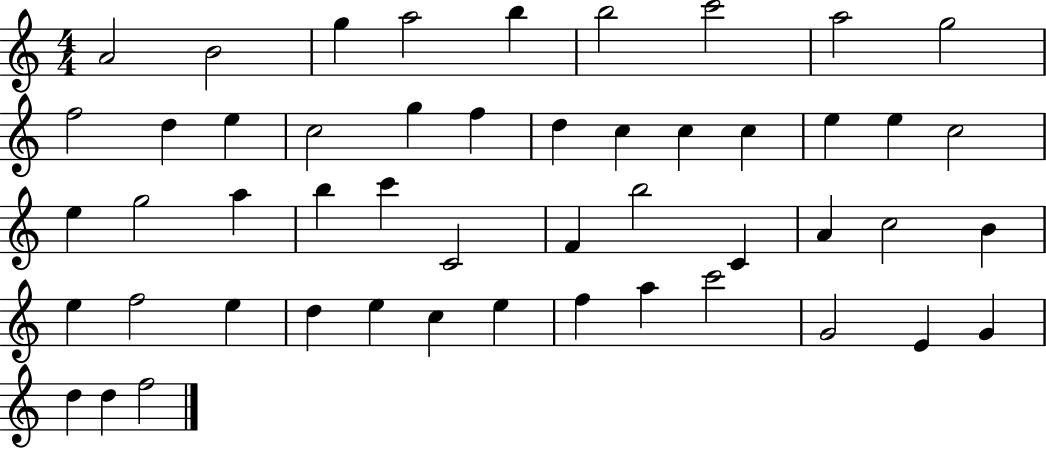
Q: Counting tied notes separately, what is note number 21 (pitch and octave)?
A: E5